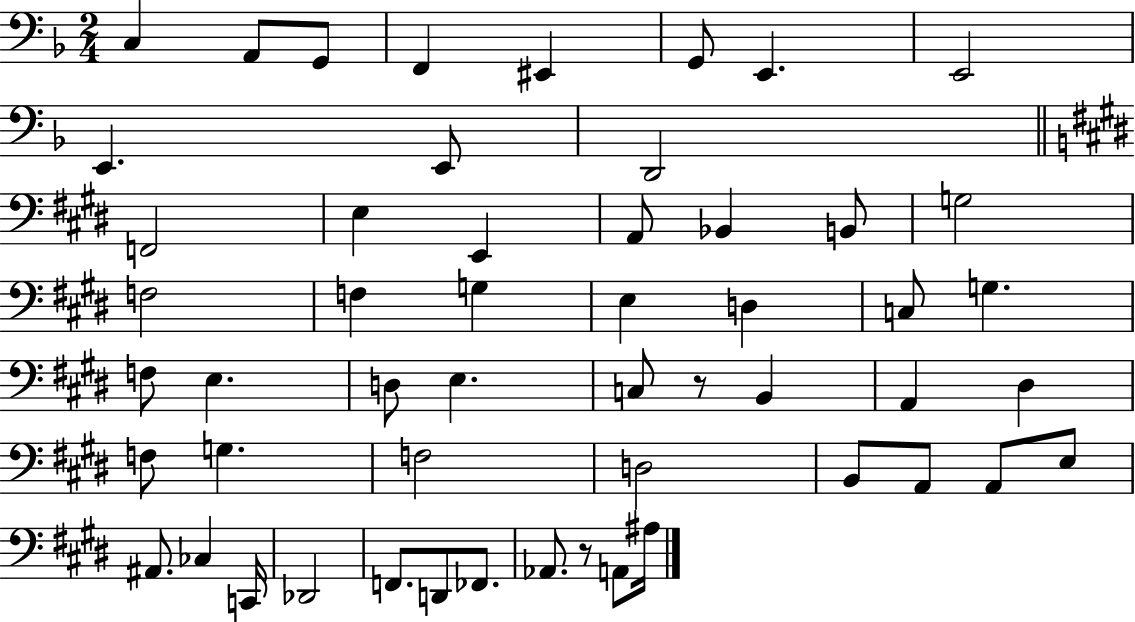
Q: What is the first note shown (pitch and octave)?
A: C3